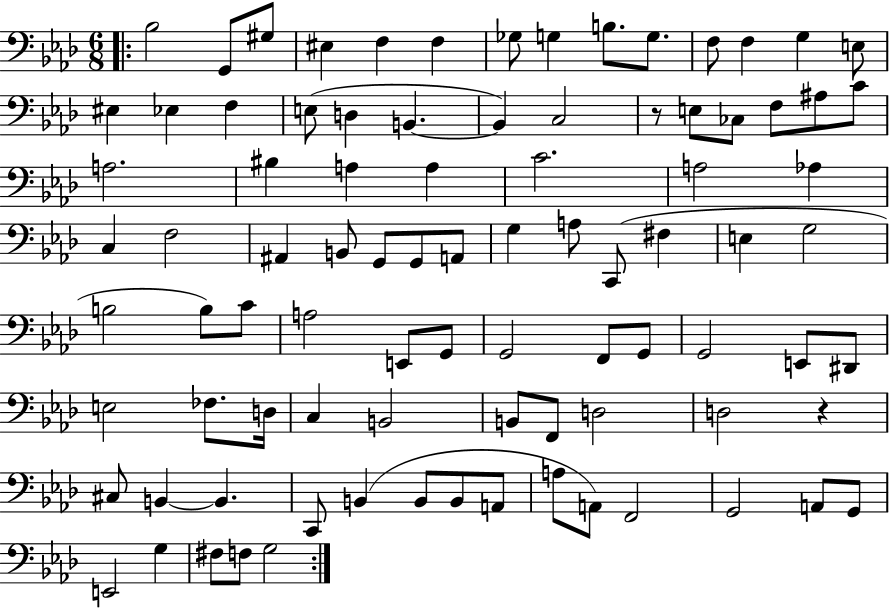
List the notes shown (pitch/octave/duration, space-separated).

Bb3/h G2/e G#3/e E#3/q F3/q F3/q Gb3/e G3/q B3/e. G3/e. F3/e F3/q G3/q E3/e E#3/q Eb3/q F3/q E3/e D3/q B2/q. B2/q C3/h R/e E3/e Cb3/e F3/e A#3/e C4/e A3/h. B#3/q A3/q A3/q C4/h. A3/h Ab3/q C3/q F3/h A#2/q B2/e G2/e G2/e A2/e G3/q A3/e C2/e F#3/q E3/q G3/h B3/h B3/e C4/e A3/h E2/e G2/e G2/h F2/e G2/e G2/h E2/e D#2/e E3/h Fb3/e. D3/s C3/q B2/h B2/e F2/e D3/h D3/h R/q C#3/e B2/q B2/q. C2/e B2/q B2/e B2/e A2/e A3/e A2/e F2/h G2/h A2/e G2/e E2/h G3/q F#3/e F3/e G3/h